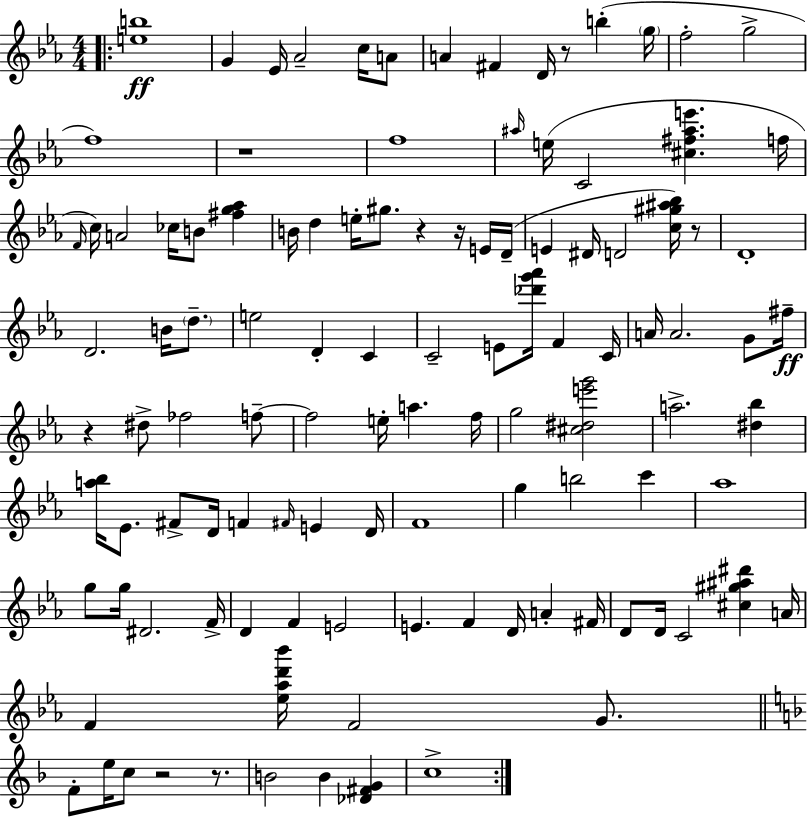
{
  \clef treble
  \numericTimeSignature
  \time 4/4
  \key ees \major
  \repeat volta 2 { \bar ".|:" <e'' b''>1\ff | g'4 ees'16 aes'2-- c''16 a'8 | a'4 fis'4 d'16 r8 b''4-.( \parenthesize g''16 | f''2-. g''2-> | \break f''1) | r1 | f''1 | \grace { ais''16 } e''16( c'2 <cis'' fis'' ais'' e'''>4. f''16 | \break \grace { f'16 }) c''16 a'2 ces''16 b'8 <fis'' g'' aes''>4 | b'16 d''4 e''16-. gis''8. r4 r16 e'16 d'16--( | e'4 dis'16 d'2 <c'' gis'' ais'' bes''>16) r8 | d'1-. | \break d'2. b'16 \parenthesize d''8.-- | e''2 d'4-. c'4 | c'2-- e'8 <des''' g''' aes'''>16 f'4 c'16 | a'16 a'2. g'8 fis''16--\ff | \break r4 dis''8-> fes''2 f''8--~ | f''2 e''16-. a''4. f''16 | g''2 <cis'' dis'' e''' g'''>2 | a''2.-> <dis'' bes''>4 | \break <a'' bes''>16 ees'8. fis'8-> d'16 f'4 \grace { fis'16 } e'4 d'16 | f'1 | g''4 b''2 c'''4 | aes''1 | \break g''8 g''16 dis'2. f'16-> | d'4 f'4 e'2 | e'4. f'4 d'16 a'4-. fis'16 | d'8 d'16 c'2 <cis'' gis'' ais'' dis'''>4 a'16 | \break f'4 <ees'' aes'' d''' bes'''>16 f'2 g'8. | \bar "||" \break \key f \major f'8-. e''16 c''8 r2 r8. | b'2 b'4 <des' fis' g'>4 | c''1-> | }
}